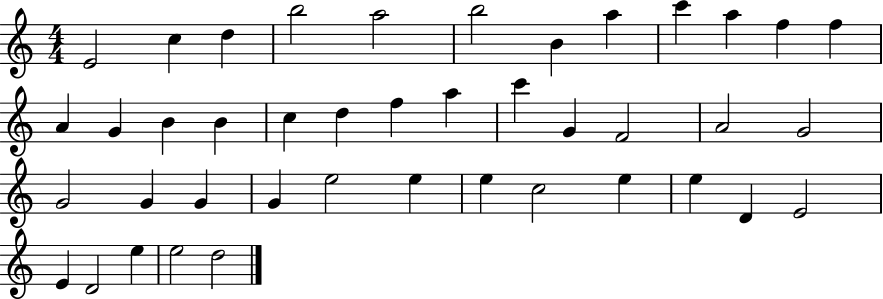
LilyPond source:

{
  \clef treble
  \numericTimeSignature
  \time 4/4
  \key c \major
  e'2 c''4 d''4 | b''2 a''2 | b''2 b'4 a''4 | c'''4 a''4 f''4 f''4 | \break a'4 g'4 b'4 b'4 | c''4 d''4 f''4 a''4 | c'''4 g'4 f'2 | a'2 g'2 | \break g'2 g'4 g'4 | g'4 e''2 e''4 | e''4 c''2 e''4 | e''4 d'4 e'2 | \break e'4 d'2 e''4 | e''2 d''2 | \bar "|."
}